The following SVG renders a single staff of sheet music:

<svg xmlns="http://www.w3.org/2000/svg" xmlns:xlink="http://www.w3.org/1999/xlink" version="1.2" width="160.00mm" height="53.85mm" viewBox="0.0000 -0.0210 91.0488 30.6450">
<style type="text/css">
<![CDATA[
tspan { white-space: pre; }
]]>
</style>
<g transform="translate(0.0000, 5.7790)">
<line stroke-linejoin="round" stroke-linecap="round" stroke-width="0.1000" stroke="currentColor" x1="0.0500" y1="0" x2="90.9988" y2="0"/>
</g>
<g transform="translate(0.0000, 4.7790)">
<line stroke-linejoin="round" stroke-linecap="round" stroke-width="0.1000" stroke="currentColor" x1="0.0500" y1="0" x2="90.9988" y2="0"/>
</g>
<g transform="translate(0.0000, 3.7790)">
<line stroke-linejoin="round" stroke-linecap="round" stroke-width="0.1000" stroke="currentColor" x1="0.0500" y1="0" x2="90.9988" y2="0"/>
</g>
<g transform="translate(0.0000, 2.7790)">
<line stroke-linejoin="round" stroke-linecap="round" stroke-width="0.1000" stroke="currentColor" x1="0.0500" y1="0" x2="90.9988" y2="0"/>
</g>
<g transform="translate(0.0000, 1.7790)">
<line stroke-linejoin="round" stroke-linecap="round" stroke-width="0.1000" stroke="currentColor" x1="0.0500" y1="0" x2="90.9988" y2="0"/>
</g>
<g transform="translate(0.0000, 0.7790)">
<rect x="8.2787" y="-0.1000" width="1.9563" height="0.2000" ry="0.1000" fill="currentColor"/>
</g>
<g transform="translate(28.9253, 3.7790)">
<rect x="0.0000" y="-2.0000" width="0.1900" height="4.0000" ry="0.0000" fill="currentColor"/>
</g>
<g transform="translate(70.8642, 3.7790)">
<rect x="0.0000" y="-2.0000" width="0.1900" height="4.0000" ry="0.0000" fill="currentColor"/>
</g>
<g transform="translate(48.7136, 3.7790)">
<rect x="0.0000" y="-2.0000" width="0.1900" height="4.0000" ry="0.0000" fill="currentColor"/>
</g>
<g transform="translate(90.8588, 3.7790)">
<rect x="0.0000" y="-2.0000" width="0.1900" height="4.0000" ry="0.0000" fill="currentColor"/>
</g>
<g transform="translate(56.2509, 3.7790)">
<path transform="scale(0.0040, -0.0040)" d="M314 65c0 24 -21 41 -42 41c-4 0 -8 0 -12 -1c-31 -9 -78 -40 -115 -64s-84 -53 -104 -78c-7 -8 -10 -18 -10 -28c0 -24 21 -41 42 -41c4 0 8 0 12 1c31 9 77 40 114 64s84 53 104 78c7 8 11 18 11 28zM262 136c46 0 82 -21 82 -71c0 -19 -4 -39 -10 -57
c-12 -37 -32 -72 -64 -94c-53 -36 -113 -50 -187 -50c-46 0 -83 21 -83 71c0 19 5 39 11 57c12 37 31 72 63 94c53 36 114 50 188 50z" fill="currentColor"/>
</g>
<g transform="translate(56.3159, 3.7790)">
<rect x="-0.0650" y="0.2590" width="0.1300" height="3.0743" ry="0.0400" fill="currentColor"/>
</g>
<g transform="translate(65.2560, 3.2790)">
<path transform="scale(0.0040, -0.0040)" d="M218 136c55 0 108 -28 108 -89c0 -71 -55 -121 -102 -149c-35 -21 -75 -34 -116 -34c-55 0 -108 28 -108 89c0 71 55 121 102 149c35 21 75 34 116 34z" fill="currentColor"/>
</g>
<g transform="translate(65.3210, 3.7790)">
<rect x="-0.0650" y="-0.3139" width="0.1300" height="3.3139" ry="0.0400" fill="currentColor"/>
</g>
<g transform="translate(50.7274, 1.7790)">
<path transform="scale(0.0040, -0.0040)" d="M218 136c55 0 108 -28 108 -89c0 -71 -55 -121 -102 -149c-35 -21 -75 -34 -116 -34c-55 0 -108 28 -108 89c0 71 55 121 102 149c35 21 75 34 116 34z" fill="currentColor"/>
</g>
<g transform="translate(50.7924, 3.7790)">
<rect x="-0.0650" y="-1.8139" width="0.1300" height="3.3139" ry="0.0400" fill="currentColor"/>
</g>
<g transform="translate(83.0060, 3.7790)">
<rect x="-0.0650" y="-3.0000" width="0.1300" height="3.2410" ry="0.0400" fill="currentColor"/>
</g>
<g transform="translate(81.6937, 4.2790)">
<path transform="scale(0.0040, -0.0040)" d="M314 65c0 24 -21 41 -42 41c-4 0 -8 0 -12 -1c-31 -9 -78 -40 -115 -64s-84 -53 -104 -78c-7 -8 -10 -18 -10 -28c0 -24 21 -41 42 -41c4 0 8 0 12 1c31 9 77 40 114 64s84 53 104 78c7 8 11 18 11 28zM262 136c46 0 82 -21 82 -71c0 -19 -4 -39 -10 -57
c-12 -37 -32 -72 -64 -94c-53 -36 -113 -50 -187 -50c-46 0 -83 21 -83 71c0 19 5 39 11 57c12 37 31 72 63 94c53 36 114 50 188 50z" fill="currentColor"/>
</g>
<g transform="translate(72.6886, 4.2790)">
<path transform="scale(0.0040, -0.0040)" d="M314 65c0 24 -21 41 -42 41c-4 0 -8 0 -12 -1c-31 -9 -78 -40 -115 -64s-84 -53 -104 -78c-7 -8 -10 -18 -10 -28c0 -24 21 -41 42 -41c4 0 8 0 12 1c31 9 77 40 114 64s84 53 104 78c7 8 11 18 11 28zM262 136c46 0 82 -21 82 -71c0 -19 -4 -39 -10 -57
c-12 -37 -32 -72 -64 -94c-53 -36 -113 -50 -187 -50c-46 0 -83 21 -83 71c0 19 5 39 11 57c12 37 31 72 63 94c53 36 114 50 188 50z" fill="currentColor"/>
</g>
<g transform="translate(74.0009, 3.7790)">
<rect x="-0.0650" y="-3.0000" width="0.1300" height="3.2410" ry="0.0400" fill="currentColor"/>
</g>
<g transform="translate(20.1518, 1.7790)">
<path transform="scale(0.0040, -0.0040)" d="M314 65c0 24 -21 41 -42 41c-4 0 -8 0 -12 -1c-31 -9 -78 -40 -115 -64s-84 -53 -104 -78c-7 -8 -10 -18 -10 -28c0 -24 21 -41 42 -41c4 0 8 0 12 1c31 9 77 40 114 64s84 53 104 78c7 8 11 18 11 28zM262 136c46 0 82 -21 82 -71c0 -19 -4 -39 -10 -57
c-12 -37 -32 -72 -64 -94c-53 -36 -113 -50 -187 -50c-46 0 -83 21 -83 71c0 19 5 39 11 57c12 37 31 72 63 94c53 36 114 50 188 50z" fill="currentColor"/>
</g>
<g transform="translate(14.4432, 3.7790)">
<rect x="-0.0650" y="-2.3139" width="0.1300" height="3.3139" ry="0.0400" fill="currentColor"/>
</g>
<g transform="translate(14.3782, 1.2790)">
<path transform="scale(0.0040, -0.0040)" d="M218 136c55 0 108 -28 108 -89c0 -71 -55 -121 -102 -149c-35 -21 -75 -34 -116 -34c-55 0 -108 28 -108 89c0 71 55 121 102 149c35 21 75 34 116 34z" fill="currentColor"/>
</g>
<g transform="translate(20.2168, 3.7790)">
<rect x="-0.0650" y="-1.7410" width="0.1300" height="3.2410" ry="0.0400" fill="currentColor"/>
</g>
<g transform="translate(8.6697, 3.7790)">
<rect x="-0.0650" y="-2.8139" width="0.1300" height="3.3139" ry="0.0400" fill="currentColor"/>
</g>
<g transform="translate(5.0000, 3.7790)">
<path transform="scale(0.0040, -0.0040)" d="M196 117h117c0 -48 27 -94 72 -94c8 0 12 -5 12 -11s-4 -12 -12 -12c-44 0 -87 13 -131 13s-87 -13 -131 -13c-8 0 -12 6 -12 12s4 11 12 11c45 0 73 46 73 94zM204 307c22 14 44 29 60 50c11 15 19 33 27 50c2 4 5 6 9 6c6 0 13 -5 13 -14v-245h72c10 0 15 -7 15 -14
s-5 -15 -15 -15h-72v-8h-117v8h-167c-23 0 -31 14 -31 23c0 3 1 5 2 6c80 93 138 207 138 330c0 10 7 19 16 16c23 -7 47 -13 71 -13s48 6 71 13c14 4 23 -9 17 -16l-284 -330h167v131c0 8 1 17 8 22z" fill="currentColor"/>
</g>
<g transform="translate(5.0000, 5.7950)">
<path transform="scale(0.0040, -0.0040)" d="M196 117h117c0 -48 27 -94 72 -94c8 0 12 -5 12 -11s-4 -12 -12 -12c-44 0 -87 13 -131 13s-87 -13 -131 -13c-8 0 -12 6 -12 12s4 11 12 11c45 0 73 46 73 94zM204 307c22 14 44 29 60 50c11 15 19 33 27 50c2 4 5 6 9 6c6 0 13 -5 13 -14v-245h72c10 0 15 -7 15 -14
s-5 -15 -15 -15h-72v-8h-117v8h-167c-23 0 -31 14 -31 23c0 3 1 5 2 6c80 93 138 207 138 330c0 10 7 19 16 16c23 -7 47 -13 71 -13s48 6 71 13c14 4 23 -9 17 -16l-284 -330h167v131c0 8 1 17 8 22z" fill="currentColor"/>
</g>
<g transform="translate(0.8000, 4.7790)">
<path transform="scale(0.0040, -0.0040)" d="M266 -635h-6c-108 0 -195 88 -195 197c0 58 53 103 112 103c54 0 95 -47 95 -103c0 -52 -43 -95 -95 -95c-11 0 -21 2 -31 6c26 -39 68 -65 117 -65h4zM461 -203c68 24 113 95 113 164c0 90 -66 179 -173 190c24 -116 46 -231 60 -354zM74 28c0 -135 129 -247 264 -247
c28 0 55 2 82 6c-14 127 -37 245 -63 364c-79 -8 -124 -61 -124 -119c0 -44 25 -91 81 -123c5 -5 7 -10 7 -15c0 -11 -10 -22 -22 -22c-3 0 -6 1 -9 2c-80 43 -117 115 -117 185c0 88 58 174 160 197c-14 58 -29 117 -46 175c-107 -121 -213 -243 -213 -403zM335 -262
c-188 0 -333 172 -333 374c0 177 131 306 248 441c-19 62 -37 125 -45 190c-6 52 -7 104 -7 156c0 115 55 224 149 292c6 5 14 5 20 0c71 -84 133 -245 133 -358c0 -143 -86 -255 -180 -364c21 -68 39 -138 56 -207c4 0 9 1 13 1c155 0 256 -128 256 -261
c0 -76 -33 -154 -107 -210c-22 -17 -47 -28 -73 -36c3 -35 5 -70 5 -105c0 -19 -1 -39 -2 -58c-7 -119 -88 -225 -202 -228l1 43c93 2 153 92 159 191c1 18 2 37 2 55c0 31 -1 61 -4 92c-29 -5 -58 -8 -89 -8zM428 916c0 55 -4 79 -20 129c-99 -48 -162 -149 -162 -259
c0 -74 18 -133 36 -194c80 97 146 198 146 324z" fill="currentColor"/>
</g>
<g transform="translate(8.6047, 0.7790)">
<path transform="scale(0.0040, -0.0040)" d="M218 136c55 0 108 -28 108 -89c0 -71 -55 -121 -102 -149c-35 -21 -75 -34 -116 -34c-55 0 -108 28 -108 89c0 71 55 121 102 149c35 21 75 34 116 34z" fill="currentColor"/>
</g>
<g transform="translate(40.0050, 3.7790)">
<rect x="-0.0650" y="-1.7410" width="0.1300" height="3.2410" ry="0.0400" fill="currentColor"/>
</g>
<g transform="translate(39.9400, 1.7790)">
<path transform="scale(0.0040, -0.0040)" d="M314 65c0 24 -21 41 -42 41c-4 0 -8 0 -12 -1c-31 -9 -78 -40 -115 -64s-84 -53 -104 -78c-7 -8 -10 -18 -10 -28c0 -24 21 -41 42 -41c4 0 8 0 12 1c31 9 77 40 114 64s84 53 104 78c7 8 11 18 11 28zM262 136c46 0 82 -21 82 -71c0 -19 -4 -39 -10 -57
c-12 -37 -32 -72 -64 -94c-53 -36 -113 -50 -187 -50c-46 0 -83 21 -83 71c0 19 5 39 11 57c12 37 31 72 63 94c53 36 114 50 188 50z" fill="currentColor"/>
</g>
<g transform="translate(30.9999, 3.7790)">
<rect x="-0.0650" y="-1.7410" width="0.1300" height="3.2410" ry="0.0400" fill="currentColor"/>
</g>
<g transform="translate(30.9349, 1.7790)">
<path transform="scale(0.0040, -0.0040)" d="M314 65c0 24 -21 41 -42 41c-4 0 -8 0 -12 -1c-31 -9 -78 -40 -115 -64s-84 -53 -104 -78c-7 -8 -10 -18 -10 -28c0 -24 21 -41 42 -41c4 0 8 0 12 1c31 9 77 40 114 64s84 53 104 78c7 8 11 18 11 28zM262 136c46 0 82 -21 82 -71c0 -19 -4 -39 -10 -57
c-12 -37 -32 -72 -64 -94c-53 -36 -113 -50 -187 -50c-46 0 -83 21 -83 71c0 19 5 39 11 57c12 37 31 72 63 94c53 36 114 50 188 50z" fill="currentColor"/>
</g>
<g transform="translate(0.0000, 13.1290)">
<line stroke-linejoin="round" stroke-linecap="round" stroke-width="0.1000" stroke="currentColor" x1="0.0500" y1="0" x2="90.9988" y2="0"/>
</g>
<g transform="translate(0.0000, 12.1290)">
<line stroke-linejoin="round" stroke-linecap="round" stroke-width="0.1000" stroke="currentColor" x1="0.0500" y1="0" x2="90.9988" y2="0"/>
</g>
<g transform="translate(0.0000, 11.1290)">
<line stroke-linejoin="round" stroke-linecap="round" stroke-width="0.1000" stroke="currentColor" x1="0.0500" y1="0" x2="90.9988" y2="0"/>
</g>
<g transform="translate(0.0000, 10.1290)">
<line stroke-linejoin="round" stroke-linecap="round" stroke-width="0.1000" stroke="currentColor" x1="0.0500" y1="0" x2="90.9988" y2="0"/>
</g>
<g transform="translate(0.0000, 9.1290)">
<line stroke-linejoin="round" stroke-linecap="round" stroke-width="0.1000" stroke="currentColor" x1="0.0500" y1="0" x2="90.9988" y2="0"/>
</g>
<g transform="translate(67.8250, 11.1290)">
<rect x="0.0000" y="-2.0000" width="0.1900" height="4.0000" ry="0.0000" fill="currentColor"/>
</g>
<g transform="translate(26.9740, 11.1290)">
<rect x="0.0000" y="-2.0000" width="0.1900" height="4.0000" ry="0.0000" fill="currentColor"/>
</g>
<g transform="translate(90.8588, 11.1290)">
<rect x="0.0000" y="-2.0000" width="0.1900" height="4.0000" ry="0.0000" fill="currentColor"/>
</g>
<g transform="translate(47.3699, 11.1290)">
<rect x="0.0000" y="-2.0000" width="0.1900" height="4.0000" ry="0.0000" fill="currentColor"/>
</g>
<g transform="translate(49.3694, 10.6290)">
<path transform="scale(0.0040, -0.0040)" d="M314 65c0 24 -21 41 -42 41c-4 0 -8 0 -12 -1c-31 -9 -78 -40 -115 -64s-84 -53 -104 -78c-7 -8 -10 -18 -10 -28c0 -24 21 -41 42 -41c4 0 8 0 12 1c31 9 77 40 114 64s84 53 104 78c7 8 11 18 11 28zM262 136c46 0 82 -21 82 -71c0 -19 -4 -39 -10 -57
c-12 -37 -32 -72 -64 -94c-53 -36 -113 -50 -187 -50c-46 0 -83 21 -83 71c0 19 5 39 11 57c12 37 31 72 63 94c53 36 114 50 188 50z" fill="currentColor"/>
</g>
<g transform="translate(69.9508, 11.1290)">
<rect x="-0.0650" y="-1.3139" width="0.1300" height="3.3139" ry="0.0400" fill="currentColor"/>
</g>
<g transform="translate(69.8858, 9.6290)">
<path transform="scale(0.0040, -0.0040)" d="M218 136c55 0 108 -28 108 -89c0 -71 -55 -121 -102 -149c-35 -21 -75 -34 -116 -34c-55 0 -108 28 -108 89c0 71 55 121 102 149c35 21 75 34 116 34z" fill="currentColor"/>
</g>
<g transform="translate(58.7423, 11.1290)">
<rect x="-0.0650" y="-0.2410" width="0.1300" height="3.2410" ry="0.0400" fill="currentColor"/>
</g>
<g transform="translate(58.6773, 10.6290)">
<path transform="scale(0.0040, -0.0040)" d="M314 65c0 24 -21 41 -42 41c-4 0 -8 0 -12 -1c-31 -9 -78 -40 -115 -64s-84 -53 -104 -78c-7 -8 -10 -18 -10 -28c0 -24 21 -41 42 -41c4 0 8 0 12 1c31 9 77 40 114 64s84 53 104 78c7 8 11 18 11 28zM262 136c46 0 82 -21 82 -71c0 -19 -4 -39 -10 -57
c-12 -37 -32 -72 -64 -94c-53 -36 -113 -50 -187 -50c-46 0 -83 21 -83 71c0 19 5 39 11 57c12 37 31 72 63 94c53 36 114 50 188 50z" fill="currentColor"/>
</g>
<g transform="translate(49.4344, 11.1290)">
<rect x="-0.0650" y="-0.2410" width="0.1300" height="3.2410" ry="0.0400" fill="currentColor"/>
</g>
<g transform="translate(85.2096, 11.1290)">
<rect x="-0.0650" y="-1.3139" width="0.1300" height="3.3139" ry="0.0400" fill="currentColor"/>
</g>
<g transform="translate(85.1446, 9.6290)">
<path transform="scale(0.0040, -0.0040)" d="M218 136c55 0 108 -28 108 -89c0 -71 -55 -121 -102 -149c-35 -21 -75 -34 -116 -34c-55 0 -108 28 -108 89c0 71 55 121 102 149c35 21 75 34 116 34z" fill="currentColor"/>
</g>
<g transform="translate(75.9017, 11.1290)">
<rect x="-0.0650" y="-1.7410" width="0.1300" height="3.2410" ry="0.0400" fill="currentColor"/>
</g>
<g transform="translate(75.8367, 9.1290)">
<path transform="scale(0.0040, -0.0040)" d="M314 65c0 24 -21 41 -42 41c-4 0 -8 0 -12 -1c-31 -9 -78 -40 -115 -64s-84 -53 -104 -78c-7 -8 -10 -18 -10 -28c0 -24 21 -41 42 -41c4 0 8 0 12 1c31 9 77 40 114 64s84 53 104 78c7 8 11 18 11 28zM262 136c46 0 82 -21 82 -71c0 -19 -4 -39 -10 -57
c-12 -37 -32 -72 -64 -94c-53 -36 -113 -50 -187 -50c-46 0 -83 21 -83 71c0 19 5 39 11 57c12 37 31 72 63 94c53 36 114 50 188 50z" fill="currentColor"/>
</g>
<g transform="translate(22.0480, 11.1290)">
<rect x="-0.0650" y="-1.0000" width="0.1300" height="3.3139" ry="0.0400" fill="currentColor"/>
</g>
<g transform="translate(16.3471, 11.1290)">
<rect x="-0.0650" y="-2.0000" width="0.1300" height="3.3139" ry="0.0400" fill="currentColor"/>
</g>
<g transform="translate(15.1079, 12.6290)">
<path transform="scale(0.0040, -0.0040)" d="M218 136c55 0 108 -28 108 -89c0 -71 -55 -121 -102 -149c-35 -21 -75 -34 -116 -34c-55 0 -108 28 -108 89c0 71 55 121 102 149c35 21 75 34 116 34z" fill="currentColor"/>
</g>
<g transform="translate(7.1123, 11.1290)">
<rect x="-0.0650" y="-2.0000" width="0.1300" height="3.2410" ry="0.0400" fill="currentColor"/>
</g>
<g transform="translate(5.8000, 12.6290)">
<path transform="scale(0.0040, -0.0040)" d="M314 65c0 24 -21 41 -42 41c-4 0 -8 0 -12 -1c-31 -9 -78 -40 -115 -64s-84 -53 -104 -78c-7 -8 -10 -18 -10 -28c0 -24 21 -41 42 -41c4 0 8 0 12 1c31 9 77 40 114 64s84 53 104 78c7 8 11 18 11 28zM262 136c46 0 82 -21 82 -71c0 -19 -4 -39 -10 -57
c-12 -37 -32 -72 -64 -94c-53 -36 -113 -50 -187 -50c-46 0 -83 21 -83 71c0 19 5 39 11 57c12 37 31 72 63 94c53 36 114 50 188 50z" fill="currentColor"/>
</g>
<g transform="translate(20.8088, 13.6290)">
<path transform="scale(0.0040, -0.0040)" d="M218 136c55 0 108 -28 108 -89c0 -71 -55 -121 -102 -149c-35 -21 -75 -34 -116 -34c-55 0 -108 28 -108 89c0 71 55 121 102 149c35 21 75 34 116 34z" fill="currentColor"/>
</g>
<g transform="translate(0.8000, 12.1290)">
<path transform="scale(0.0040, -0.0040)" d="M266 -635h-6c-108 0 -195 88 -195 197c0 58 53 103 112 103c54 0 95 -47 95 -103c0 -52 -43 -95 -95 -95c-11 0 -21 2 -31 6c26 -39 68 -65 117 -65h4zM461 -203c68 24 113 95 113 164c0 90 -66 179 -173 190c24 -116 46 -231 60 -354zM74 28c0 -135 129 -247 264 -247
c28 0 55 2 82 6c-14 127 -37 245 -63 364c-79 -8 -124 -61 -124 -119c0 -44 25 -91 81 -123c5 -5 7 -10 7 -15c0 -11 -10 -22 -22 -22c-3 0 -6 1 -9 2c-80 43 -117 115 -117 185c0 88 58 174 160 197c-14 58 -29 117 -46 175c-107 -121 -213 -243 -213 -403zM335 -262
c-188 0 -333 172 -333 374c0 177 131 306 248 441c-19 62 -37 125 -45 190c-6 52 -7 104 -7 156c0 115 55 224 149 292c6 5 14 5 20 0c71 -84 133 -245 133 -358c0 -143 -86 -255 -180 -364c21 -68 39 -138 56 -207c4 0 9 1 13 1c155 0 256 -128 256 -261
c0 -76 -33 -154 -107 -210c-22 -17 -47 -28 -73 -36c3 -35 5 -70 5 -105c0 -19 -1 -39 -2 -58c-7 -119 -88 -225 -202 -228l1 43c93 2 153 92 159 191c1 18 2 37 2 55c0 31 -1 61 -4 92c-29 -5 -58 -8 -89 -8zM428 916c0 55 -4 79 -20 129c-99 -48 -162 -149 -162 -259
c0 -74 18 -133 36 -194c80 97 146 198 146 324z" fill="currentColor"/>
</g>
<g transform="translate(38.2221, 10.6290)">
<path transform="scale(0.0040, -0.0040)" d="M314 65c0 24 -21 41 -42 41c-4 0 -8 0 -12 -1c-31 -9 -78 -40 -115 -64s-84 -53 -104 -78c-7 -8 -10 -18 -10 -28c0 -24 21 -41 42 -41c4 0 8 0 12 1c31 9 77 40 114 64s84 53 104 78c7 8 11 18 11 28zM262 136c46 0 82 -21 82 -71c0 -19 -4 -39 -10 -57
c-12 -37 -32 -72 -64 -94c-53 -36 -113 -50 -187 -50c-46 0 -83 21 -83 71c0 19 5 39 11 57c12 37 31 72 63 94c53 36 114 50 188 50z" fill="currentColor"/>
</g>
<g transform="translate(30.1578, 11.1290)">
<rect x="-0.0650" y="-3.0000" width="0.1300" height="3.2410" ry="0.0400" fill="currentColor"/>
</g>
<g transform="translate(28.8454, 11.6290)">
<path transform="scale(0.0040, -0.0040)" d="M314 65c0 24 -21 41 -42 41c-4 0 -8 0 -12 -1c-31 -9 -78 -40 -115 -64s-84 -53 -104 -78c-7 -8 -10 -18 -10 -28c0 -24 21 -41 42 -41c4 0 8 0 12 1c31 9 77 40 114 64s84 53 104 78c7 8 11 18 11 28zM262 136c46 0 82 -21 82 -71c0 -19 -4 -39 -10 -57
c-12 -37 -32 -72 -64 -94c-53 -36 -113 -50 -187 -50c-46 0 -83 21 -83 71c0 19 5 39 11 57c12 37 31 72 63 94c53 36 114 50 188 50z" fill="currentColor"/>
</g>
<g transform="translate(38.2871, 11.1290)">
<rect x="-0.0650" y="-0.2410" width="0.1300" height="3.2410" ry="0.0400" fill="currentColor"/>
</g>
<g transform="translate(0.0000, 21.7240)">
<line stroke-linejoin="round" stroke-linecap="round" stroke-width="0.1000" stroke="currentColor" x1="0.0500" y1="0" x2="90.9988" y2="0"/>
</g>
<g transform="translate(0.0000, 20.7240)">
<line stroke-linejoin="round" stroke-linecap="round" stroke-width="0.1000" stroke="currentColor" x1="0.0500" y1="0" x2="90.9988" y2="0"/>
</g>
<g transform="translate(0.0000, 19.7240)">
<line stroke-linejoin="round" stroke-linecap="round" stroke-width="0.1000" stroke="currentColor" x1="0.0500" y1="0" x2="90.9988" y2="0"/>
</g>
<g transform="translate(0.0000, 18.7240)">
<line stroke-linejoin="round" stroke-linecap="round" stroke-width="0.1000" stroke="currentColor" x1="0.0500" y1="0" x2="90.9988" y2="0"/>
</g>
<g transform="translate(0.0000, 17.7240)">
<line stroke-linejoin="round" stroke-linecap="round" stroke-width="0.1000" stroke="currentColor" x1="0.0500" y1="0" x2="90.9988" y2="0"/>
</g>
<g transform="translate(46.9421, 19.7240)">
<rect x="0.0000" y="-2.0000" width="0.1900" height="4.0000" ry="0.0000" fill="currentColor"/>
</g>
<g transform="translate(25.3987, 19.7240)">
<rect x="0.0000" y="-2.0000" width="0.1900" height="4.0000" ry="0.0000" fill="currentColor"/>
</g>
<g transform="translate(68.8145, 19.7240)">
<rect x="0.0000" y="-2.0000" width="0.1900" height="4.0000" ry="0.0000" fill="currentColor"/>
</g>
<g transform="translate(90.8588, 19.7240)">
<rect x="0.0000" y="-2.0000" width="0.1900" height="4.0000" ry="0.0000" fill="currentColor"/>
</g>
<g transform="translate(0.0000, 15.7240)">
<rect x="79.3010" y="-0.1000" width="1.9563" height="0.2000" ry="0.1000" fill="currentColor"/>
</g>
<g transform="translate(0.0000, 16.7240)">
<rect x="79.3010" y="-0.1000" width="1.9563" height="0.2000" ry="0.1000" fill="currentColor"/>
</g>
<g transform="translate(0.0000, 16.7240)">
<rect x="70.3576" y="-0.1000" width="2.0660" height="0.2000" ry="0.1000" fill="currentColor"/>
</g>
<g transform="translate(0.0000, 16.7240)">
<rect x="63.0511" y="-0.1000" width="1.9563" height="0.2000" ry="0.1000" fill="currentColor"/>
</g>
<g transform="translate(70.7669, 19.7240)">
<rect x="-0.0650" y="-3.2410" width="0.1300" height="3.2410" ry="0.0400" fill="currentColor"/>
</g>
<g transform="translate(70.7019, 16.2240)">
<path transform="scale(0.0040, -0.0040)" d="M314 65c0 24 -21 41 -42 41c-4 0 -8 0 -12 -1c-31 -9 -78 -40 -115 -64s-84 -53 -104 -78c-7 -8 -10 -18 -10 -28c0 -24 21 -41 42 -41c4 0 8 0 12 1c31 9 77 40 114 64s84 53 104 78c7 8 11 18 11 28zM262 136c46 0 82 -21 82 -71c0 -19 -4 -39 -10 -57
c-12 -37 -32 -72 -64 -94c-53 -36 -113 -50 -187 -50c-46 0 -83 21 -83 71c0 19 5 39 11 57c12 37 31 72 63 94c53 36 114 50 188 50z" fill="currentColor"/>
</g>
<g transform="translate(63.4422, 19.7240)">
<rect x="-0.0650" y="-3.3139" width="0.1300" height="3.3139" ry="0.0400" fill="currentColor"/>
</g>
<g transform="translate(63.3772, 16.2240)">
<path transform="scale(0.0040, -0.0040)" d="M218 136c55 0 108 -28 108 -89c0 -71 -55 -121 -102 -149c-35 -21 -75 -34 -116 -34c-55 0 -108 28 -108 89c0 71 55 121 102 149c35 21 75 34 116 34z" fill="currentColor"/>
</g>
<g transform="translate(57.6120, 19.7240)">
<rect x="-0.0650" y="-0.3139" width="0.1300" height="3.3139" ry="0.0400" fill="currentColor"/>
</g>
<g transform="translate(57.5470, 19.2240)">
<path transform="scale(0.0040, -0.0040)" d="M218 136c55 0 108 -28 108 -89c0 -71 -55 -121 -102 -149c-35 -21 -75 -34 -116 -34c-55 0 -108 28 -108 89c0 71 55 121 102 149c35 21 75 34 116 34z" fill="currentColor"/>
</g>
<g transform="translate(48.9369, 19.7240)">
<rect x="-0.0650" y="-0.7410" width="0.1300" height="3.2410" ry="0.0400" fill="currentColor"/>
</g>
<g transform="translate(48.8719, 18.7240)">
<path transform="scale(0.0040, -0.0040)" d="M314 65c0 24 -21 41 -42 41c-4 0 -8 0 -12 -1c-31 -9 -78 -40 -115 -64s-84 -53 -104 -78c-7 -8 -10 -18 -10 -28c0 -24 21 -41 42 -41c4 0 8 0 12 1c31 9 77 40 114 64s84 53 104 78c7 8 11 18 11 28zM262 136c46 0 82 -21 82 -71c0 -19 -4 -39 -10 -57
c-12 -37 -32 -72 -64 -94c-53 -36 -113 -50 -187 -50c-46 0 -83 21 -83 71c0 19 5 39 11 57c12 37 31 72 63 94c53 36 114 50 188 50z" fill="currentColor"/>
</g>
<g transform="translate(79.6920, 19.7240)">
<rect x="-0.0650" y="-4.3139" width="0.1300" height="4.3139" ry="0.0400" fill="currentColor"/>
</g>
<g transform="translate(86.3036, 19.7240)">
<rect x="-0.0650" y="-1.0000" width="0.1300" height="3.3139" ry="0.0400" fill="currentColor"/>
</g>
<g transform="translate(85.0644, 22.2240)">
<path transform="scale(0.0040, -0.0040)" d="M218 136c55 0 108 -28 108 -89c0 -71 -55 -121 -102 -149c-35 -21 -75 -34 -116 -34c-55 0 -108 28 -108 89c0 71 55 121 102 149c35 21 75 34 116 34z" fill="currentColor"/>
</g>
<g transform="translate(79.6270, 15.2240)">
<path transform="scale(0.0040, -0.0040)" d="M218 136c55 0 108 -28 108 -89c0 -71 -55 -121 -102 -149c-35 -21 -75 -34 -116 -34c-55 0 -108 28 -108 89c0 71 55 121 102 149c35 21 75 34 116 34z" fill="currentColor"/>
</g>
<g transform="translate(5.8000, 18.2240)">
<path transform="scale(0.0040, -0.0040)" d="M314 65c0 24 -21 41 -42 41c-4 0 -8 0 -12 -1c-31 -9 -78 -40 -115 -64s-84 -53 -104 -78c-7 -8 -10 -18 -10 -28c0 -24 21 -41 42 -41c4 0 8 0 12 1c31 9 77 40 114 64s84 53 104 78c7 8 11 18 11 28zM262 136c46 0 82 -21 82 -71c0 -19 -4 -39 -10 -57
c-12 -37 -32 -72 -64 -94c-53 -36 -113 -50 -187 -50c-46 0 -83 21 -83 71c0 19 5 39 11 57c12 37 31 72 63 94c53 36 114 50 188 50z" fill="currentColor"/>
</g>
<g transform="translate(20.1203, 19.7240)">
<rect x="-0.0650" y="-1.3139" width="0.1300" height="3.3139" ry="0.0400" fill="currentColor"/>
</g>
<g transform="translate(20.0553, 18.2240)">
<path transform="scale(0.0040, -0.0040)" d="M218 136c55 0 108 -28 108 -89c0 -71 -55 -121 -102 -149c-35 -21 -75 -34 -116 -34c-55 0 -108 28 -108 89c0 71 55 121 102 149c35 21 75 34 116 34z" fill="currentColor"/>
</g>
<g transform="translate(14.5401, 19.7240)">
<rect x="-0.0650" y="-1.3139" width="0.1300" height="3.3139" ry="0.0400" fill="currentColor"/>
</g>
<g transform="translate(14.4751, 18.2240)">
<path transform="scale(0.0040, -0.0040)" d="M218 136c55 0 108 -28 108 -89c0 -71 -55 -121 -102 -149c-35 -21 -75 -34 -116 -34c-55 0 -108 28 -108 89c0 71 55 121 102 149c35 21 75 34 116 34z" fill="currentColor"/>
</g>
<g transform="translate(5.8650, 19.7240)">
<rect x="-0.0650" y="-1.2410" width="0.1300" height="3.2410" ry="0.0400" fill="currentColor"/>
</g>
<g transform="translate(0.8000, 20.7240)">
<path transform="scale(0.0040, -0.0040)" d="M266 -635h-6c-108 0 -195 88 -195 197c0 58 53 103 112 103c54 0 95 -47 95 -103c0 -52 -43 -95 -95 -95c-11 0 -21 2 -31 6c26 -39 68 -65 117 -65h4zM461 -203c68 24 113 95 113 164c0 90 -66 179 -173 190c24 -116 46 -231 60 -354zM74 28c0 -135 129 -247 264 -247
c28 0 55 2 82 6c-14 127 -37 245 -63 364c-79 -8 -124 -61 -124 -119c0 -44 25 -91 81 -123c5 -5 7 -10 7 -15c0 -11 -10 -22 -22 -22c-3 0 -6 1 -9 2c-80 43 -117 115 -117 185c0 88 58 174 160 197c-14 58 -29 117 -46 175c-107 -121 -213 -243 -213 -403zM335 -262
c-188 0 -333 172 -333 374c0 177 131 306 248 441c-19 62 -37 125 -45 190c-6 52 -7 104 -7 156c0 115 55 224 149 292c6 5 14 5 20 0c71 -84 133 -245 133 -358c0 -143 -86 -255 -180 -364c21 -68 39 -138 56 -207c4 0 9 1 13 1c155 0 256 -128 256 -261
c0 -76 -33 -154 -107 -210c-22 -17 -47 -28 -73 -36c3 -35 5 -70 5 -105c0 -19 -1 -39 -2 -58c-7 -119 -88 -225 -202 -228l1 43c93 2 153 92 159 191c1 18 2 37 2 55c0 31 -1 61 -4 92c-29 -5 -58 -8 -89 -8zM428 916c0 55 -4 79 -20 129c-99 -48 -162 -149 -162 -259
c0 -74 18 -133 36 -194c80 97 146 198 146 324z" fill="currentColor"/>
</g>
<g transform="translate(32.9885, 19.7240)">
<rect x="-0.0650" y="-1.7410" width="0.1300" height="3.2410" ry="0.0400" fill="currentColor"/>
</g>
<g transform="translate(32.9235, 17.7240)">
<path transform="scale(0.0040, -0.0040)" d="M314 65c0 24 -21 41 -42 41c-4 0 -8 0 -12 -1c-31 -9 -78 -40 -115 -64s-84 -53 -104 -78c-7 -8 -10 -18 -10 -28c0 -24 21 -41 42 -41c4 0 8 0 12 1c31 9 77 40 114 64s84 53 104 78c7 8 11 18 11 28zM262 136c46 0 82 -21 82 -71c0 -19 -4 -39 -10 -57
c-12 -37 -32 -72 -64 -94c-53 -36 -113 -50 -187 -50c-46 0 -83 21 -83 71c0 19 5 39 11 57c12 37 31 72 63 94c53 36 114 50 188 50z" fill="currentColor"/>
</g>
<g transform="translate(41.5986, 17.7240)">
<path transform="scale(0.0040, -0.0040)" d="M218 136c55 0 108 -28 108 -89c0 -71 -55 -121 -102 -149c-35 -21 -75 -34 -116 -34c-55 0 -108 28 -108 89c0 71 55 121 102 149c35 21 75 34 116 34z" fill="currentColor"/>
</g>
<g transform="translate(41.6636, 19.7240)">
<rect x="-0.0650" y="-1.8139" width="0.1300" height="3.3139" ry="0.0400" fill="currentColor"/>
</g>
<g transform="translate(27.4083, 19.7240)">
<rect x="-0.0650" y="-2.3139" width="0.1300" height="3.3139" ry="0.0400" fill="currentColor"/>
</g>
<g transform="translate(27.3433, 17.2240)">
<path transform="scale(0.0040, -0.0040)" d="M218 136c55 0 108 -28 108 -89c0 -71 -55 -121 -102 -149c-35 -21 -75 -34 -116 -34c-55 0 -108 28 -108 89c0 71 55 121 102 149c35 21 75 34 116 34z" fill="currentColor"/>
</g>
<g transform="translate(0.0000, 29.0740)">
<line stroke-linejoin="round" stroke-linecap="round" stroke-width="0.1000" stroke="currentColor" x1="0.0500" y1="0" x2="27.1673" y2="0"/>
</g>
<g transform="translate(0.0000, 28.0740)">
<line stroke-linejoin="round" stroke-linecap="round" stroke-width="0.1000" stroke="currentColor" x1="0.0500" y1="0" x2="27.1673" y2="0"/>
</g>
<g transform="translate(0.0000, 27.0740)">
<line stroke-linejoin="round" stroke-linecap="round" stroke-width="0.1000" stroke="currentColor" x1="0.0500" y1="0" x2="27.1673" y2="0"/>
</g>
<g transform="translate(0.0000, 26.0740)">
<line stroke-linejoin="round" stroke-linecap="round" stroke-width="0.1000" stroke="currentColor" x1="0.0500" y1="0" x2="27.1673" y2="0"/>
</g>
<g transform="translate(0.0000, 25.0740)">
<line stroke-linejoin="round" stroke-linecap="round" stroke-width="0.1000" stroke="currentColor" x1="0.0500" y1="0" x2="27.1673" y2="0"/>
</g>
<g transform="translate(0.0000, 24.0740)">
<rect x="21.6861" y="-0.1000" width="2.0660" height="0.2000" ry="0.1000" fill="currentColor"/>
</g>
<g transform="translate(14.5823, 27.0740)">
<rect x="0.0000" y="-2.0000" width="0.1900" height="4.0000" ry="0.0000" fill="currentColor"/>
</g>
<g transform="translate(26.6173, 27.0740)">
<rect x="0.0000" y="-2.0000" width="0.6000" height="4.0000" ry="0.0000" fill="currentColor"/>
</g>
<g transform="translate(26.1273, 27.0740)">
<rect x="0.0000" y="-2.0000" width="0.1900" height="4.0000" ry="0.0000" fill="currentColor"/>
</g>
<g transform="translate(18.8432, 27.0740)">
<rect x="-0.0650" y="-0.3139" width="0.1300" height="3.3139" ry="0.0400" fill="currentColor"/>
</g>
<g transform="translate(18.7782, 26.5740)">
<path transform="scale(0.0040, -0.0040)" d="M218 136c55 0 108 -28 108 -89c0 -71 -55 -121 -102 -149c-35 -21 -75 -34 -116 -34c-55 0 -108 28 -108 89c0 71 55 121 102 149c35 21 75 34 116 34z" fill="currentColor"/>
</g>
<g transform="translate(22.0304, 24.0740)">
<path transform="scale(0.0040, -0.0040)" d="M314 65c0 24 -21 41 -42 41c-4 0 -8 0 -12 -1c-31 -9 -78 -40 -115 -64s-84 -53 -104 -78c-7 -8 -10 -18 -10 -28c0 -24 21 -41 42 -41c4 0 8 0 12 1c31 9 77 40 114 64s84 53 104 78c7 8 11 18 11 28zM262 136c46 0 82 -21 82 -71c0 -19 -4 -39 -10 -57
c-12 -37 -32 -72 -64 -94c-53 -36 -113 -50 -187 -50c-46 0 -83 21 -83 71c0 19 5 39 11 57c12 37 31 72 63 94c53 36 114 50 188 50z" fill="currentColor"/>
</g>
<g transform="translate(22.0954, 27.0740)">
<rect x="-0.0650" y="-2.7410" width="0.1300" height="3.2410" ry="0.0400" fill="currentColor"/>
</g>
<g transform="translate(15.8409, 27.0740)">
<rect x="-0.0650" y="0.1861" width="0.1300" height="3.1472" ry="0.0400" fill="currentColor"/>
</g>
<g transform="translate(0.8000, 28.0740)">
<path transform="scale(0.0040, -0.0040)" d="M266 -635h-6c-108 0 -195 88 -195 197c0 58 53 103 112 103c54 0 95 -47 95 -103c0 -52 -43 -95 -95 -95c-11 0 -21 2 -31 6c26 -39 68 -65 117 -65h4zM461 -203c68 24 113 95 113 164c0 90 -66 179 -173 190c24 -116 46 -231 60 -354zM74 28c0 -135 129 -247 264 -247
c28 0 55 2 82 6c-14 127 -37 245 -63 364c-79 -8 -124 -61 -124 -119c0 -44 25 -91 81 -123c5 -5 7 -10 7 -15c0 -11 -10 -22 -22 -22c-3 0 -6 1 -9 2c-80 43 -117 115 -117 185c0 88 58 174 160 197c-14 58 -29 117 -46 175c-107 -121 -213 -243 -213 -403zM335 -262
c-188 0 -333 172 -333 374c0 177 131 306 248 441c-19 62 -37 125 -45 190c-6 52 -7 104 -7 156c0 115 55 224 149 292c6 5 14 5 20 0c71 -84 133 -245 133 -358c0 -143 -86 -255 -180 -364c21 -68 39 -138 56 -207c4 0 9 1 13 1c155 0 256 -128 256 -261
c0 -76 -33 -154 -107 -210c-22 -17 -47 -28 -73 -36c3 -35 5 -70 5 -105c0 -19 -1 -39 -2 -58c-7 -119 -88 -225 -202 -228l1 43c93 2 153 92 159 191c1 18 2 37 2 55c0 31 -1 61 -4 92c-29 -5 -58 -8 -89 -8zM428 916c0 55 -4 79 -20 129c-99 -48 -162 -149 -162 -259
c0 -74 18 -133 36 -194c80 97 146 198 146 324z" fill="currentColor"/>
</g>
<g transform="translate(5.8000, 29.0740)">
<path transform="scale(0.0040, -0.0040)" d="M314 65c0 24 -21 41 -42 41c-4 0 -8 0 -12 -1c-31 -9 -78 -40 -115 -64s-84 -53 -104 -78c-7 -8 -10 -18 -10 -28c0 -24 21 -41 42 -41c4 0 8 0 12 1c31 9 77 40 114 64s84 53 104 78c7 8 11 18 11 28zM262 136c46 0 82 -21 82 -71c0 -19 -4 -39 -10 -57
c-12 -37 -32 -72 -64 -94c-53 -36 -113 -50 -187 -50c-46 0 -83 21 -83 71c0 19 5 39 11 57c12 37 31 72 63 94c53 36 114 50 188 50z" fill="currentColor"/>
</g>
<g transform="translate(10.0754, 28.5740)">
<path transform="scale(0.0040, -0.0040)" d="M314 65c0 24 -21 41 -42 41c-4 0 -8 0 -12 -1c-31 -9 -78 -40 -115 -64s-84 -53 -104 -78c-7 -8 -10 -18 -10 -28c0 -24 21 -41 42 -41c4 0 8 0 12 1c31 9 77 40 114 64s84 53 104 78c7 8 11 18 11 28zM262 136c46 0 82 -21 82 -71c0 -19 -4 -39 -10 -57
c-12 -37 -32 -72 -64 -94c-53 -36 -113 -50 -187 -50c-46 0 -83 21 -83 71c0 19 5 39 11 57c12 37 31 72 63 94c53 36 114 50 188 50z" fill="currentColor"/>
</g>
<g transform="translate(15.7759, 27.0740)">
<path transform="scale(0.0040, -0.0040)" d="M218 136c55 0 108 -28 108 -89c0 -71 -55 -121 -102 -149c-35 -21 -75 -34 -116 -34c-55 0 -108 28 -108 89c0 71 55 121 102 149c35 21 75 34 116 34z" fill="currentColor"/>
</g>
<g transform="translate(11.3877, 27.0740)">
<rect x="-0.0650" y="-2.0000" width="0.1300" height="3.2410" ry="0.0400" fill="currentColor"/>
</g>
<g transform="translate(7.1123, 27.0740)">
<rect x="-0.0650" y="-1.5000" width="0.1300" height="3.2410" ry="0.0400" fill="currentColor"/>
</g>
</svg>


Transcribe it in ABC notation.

X:1
T:
M:4/4
L:1/8
K:C
a2 g2 f4 | f4 f4 | f2 B4 c2 | A4 A4 |
F4 F2 D2 | A4 c4 | c4 c4 | e2 f4 e2 |
e4 e2 e2 | g2 f4 f2 | d4 c2 b2 | b4 d'2 D2 |
E4 F4 | B2 c2 a4 |]